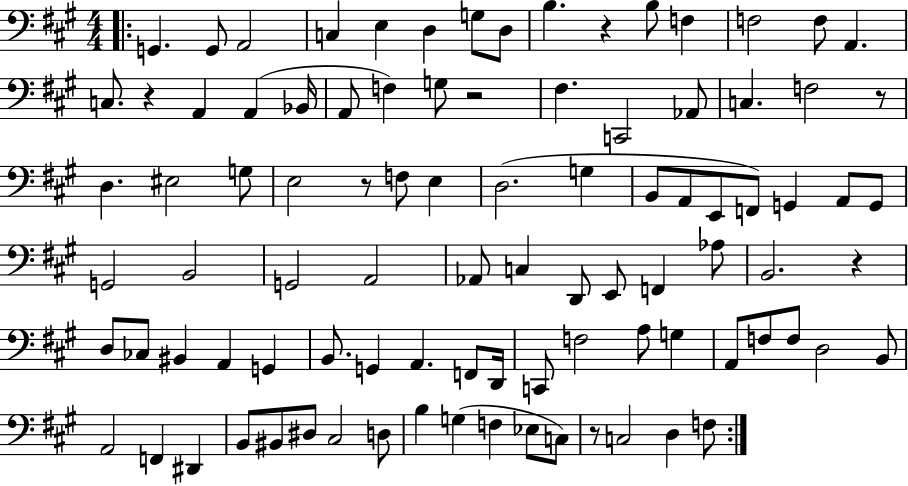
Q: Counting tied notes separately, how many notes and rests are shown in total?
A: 94